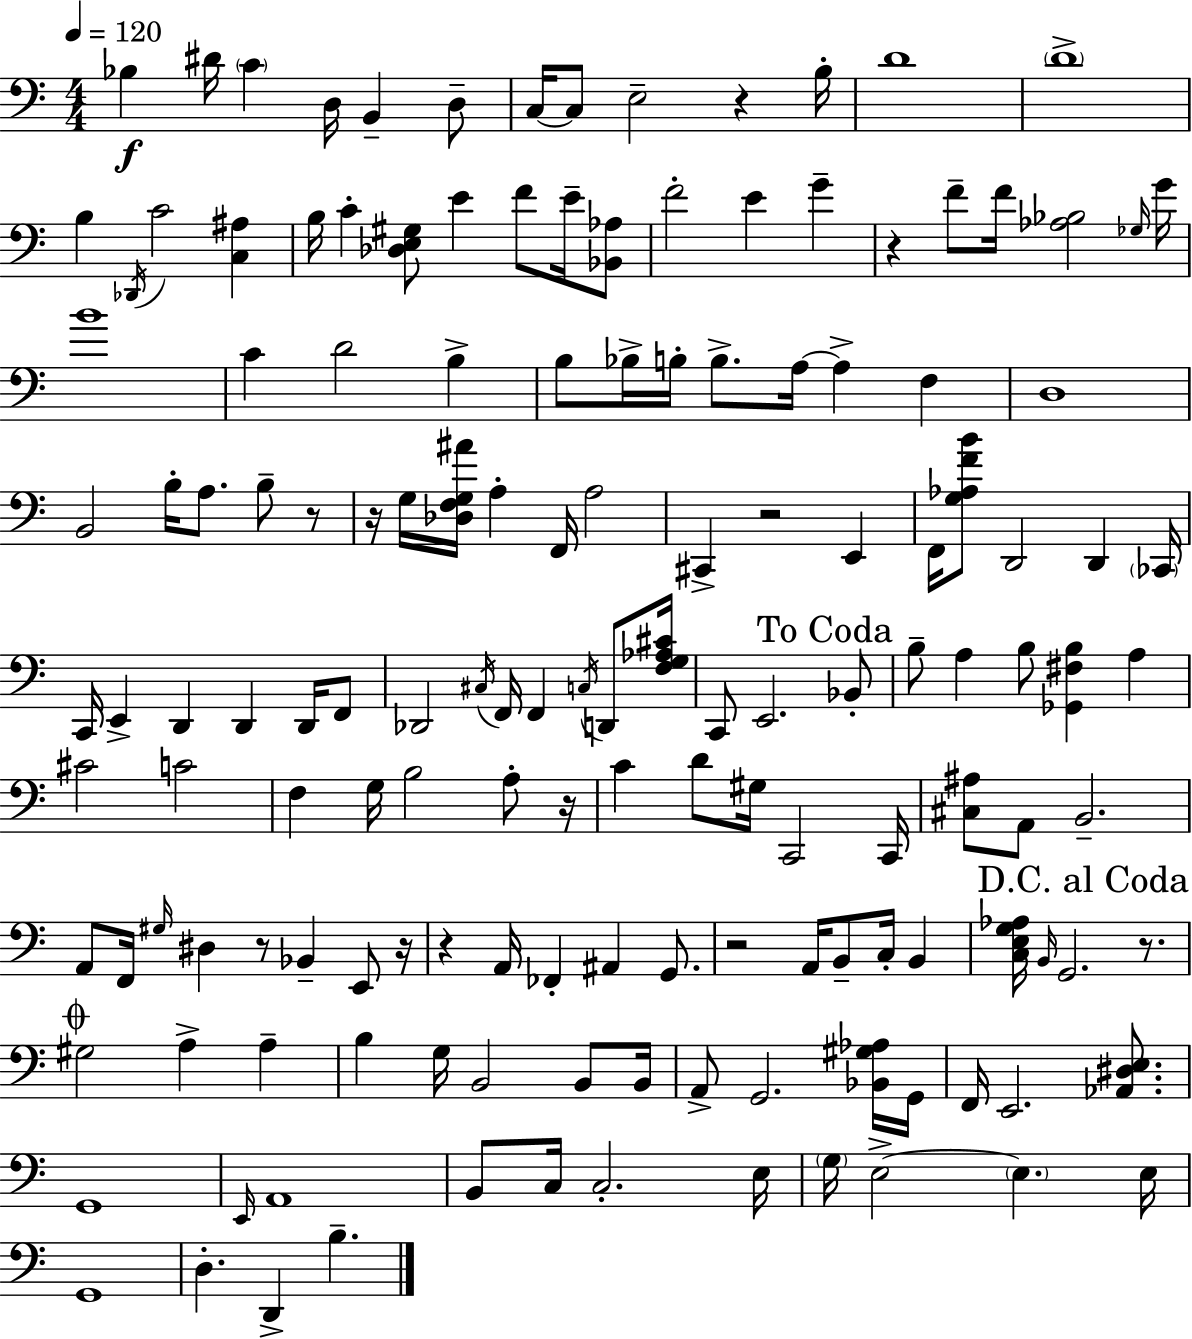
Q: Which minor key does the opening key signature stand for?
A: A minor